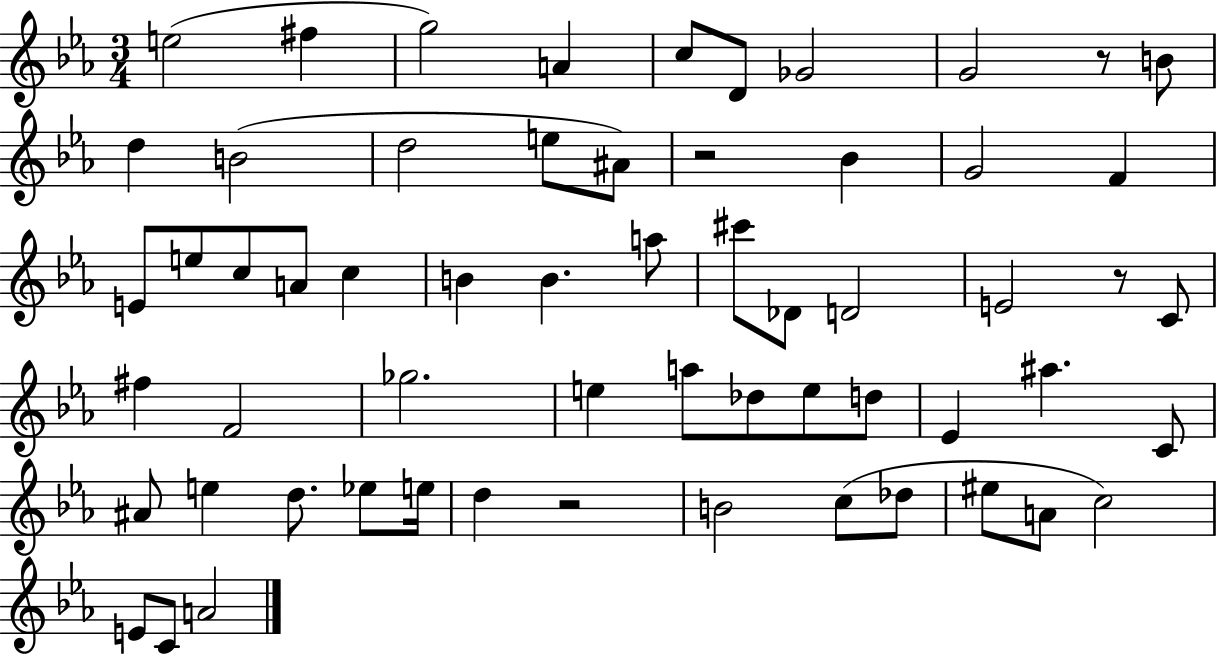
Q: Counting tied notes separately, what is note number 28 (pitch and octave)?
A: D4